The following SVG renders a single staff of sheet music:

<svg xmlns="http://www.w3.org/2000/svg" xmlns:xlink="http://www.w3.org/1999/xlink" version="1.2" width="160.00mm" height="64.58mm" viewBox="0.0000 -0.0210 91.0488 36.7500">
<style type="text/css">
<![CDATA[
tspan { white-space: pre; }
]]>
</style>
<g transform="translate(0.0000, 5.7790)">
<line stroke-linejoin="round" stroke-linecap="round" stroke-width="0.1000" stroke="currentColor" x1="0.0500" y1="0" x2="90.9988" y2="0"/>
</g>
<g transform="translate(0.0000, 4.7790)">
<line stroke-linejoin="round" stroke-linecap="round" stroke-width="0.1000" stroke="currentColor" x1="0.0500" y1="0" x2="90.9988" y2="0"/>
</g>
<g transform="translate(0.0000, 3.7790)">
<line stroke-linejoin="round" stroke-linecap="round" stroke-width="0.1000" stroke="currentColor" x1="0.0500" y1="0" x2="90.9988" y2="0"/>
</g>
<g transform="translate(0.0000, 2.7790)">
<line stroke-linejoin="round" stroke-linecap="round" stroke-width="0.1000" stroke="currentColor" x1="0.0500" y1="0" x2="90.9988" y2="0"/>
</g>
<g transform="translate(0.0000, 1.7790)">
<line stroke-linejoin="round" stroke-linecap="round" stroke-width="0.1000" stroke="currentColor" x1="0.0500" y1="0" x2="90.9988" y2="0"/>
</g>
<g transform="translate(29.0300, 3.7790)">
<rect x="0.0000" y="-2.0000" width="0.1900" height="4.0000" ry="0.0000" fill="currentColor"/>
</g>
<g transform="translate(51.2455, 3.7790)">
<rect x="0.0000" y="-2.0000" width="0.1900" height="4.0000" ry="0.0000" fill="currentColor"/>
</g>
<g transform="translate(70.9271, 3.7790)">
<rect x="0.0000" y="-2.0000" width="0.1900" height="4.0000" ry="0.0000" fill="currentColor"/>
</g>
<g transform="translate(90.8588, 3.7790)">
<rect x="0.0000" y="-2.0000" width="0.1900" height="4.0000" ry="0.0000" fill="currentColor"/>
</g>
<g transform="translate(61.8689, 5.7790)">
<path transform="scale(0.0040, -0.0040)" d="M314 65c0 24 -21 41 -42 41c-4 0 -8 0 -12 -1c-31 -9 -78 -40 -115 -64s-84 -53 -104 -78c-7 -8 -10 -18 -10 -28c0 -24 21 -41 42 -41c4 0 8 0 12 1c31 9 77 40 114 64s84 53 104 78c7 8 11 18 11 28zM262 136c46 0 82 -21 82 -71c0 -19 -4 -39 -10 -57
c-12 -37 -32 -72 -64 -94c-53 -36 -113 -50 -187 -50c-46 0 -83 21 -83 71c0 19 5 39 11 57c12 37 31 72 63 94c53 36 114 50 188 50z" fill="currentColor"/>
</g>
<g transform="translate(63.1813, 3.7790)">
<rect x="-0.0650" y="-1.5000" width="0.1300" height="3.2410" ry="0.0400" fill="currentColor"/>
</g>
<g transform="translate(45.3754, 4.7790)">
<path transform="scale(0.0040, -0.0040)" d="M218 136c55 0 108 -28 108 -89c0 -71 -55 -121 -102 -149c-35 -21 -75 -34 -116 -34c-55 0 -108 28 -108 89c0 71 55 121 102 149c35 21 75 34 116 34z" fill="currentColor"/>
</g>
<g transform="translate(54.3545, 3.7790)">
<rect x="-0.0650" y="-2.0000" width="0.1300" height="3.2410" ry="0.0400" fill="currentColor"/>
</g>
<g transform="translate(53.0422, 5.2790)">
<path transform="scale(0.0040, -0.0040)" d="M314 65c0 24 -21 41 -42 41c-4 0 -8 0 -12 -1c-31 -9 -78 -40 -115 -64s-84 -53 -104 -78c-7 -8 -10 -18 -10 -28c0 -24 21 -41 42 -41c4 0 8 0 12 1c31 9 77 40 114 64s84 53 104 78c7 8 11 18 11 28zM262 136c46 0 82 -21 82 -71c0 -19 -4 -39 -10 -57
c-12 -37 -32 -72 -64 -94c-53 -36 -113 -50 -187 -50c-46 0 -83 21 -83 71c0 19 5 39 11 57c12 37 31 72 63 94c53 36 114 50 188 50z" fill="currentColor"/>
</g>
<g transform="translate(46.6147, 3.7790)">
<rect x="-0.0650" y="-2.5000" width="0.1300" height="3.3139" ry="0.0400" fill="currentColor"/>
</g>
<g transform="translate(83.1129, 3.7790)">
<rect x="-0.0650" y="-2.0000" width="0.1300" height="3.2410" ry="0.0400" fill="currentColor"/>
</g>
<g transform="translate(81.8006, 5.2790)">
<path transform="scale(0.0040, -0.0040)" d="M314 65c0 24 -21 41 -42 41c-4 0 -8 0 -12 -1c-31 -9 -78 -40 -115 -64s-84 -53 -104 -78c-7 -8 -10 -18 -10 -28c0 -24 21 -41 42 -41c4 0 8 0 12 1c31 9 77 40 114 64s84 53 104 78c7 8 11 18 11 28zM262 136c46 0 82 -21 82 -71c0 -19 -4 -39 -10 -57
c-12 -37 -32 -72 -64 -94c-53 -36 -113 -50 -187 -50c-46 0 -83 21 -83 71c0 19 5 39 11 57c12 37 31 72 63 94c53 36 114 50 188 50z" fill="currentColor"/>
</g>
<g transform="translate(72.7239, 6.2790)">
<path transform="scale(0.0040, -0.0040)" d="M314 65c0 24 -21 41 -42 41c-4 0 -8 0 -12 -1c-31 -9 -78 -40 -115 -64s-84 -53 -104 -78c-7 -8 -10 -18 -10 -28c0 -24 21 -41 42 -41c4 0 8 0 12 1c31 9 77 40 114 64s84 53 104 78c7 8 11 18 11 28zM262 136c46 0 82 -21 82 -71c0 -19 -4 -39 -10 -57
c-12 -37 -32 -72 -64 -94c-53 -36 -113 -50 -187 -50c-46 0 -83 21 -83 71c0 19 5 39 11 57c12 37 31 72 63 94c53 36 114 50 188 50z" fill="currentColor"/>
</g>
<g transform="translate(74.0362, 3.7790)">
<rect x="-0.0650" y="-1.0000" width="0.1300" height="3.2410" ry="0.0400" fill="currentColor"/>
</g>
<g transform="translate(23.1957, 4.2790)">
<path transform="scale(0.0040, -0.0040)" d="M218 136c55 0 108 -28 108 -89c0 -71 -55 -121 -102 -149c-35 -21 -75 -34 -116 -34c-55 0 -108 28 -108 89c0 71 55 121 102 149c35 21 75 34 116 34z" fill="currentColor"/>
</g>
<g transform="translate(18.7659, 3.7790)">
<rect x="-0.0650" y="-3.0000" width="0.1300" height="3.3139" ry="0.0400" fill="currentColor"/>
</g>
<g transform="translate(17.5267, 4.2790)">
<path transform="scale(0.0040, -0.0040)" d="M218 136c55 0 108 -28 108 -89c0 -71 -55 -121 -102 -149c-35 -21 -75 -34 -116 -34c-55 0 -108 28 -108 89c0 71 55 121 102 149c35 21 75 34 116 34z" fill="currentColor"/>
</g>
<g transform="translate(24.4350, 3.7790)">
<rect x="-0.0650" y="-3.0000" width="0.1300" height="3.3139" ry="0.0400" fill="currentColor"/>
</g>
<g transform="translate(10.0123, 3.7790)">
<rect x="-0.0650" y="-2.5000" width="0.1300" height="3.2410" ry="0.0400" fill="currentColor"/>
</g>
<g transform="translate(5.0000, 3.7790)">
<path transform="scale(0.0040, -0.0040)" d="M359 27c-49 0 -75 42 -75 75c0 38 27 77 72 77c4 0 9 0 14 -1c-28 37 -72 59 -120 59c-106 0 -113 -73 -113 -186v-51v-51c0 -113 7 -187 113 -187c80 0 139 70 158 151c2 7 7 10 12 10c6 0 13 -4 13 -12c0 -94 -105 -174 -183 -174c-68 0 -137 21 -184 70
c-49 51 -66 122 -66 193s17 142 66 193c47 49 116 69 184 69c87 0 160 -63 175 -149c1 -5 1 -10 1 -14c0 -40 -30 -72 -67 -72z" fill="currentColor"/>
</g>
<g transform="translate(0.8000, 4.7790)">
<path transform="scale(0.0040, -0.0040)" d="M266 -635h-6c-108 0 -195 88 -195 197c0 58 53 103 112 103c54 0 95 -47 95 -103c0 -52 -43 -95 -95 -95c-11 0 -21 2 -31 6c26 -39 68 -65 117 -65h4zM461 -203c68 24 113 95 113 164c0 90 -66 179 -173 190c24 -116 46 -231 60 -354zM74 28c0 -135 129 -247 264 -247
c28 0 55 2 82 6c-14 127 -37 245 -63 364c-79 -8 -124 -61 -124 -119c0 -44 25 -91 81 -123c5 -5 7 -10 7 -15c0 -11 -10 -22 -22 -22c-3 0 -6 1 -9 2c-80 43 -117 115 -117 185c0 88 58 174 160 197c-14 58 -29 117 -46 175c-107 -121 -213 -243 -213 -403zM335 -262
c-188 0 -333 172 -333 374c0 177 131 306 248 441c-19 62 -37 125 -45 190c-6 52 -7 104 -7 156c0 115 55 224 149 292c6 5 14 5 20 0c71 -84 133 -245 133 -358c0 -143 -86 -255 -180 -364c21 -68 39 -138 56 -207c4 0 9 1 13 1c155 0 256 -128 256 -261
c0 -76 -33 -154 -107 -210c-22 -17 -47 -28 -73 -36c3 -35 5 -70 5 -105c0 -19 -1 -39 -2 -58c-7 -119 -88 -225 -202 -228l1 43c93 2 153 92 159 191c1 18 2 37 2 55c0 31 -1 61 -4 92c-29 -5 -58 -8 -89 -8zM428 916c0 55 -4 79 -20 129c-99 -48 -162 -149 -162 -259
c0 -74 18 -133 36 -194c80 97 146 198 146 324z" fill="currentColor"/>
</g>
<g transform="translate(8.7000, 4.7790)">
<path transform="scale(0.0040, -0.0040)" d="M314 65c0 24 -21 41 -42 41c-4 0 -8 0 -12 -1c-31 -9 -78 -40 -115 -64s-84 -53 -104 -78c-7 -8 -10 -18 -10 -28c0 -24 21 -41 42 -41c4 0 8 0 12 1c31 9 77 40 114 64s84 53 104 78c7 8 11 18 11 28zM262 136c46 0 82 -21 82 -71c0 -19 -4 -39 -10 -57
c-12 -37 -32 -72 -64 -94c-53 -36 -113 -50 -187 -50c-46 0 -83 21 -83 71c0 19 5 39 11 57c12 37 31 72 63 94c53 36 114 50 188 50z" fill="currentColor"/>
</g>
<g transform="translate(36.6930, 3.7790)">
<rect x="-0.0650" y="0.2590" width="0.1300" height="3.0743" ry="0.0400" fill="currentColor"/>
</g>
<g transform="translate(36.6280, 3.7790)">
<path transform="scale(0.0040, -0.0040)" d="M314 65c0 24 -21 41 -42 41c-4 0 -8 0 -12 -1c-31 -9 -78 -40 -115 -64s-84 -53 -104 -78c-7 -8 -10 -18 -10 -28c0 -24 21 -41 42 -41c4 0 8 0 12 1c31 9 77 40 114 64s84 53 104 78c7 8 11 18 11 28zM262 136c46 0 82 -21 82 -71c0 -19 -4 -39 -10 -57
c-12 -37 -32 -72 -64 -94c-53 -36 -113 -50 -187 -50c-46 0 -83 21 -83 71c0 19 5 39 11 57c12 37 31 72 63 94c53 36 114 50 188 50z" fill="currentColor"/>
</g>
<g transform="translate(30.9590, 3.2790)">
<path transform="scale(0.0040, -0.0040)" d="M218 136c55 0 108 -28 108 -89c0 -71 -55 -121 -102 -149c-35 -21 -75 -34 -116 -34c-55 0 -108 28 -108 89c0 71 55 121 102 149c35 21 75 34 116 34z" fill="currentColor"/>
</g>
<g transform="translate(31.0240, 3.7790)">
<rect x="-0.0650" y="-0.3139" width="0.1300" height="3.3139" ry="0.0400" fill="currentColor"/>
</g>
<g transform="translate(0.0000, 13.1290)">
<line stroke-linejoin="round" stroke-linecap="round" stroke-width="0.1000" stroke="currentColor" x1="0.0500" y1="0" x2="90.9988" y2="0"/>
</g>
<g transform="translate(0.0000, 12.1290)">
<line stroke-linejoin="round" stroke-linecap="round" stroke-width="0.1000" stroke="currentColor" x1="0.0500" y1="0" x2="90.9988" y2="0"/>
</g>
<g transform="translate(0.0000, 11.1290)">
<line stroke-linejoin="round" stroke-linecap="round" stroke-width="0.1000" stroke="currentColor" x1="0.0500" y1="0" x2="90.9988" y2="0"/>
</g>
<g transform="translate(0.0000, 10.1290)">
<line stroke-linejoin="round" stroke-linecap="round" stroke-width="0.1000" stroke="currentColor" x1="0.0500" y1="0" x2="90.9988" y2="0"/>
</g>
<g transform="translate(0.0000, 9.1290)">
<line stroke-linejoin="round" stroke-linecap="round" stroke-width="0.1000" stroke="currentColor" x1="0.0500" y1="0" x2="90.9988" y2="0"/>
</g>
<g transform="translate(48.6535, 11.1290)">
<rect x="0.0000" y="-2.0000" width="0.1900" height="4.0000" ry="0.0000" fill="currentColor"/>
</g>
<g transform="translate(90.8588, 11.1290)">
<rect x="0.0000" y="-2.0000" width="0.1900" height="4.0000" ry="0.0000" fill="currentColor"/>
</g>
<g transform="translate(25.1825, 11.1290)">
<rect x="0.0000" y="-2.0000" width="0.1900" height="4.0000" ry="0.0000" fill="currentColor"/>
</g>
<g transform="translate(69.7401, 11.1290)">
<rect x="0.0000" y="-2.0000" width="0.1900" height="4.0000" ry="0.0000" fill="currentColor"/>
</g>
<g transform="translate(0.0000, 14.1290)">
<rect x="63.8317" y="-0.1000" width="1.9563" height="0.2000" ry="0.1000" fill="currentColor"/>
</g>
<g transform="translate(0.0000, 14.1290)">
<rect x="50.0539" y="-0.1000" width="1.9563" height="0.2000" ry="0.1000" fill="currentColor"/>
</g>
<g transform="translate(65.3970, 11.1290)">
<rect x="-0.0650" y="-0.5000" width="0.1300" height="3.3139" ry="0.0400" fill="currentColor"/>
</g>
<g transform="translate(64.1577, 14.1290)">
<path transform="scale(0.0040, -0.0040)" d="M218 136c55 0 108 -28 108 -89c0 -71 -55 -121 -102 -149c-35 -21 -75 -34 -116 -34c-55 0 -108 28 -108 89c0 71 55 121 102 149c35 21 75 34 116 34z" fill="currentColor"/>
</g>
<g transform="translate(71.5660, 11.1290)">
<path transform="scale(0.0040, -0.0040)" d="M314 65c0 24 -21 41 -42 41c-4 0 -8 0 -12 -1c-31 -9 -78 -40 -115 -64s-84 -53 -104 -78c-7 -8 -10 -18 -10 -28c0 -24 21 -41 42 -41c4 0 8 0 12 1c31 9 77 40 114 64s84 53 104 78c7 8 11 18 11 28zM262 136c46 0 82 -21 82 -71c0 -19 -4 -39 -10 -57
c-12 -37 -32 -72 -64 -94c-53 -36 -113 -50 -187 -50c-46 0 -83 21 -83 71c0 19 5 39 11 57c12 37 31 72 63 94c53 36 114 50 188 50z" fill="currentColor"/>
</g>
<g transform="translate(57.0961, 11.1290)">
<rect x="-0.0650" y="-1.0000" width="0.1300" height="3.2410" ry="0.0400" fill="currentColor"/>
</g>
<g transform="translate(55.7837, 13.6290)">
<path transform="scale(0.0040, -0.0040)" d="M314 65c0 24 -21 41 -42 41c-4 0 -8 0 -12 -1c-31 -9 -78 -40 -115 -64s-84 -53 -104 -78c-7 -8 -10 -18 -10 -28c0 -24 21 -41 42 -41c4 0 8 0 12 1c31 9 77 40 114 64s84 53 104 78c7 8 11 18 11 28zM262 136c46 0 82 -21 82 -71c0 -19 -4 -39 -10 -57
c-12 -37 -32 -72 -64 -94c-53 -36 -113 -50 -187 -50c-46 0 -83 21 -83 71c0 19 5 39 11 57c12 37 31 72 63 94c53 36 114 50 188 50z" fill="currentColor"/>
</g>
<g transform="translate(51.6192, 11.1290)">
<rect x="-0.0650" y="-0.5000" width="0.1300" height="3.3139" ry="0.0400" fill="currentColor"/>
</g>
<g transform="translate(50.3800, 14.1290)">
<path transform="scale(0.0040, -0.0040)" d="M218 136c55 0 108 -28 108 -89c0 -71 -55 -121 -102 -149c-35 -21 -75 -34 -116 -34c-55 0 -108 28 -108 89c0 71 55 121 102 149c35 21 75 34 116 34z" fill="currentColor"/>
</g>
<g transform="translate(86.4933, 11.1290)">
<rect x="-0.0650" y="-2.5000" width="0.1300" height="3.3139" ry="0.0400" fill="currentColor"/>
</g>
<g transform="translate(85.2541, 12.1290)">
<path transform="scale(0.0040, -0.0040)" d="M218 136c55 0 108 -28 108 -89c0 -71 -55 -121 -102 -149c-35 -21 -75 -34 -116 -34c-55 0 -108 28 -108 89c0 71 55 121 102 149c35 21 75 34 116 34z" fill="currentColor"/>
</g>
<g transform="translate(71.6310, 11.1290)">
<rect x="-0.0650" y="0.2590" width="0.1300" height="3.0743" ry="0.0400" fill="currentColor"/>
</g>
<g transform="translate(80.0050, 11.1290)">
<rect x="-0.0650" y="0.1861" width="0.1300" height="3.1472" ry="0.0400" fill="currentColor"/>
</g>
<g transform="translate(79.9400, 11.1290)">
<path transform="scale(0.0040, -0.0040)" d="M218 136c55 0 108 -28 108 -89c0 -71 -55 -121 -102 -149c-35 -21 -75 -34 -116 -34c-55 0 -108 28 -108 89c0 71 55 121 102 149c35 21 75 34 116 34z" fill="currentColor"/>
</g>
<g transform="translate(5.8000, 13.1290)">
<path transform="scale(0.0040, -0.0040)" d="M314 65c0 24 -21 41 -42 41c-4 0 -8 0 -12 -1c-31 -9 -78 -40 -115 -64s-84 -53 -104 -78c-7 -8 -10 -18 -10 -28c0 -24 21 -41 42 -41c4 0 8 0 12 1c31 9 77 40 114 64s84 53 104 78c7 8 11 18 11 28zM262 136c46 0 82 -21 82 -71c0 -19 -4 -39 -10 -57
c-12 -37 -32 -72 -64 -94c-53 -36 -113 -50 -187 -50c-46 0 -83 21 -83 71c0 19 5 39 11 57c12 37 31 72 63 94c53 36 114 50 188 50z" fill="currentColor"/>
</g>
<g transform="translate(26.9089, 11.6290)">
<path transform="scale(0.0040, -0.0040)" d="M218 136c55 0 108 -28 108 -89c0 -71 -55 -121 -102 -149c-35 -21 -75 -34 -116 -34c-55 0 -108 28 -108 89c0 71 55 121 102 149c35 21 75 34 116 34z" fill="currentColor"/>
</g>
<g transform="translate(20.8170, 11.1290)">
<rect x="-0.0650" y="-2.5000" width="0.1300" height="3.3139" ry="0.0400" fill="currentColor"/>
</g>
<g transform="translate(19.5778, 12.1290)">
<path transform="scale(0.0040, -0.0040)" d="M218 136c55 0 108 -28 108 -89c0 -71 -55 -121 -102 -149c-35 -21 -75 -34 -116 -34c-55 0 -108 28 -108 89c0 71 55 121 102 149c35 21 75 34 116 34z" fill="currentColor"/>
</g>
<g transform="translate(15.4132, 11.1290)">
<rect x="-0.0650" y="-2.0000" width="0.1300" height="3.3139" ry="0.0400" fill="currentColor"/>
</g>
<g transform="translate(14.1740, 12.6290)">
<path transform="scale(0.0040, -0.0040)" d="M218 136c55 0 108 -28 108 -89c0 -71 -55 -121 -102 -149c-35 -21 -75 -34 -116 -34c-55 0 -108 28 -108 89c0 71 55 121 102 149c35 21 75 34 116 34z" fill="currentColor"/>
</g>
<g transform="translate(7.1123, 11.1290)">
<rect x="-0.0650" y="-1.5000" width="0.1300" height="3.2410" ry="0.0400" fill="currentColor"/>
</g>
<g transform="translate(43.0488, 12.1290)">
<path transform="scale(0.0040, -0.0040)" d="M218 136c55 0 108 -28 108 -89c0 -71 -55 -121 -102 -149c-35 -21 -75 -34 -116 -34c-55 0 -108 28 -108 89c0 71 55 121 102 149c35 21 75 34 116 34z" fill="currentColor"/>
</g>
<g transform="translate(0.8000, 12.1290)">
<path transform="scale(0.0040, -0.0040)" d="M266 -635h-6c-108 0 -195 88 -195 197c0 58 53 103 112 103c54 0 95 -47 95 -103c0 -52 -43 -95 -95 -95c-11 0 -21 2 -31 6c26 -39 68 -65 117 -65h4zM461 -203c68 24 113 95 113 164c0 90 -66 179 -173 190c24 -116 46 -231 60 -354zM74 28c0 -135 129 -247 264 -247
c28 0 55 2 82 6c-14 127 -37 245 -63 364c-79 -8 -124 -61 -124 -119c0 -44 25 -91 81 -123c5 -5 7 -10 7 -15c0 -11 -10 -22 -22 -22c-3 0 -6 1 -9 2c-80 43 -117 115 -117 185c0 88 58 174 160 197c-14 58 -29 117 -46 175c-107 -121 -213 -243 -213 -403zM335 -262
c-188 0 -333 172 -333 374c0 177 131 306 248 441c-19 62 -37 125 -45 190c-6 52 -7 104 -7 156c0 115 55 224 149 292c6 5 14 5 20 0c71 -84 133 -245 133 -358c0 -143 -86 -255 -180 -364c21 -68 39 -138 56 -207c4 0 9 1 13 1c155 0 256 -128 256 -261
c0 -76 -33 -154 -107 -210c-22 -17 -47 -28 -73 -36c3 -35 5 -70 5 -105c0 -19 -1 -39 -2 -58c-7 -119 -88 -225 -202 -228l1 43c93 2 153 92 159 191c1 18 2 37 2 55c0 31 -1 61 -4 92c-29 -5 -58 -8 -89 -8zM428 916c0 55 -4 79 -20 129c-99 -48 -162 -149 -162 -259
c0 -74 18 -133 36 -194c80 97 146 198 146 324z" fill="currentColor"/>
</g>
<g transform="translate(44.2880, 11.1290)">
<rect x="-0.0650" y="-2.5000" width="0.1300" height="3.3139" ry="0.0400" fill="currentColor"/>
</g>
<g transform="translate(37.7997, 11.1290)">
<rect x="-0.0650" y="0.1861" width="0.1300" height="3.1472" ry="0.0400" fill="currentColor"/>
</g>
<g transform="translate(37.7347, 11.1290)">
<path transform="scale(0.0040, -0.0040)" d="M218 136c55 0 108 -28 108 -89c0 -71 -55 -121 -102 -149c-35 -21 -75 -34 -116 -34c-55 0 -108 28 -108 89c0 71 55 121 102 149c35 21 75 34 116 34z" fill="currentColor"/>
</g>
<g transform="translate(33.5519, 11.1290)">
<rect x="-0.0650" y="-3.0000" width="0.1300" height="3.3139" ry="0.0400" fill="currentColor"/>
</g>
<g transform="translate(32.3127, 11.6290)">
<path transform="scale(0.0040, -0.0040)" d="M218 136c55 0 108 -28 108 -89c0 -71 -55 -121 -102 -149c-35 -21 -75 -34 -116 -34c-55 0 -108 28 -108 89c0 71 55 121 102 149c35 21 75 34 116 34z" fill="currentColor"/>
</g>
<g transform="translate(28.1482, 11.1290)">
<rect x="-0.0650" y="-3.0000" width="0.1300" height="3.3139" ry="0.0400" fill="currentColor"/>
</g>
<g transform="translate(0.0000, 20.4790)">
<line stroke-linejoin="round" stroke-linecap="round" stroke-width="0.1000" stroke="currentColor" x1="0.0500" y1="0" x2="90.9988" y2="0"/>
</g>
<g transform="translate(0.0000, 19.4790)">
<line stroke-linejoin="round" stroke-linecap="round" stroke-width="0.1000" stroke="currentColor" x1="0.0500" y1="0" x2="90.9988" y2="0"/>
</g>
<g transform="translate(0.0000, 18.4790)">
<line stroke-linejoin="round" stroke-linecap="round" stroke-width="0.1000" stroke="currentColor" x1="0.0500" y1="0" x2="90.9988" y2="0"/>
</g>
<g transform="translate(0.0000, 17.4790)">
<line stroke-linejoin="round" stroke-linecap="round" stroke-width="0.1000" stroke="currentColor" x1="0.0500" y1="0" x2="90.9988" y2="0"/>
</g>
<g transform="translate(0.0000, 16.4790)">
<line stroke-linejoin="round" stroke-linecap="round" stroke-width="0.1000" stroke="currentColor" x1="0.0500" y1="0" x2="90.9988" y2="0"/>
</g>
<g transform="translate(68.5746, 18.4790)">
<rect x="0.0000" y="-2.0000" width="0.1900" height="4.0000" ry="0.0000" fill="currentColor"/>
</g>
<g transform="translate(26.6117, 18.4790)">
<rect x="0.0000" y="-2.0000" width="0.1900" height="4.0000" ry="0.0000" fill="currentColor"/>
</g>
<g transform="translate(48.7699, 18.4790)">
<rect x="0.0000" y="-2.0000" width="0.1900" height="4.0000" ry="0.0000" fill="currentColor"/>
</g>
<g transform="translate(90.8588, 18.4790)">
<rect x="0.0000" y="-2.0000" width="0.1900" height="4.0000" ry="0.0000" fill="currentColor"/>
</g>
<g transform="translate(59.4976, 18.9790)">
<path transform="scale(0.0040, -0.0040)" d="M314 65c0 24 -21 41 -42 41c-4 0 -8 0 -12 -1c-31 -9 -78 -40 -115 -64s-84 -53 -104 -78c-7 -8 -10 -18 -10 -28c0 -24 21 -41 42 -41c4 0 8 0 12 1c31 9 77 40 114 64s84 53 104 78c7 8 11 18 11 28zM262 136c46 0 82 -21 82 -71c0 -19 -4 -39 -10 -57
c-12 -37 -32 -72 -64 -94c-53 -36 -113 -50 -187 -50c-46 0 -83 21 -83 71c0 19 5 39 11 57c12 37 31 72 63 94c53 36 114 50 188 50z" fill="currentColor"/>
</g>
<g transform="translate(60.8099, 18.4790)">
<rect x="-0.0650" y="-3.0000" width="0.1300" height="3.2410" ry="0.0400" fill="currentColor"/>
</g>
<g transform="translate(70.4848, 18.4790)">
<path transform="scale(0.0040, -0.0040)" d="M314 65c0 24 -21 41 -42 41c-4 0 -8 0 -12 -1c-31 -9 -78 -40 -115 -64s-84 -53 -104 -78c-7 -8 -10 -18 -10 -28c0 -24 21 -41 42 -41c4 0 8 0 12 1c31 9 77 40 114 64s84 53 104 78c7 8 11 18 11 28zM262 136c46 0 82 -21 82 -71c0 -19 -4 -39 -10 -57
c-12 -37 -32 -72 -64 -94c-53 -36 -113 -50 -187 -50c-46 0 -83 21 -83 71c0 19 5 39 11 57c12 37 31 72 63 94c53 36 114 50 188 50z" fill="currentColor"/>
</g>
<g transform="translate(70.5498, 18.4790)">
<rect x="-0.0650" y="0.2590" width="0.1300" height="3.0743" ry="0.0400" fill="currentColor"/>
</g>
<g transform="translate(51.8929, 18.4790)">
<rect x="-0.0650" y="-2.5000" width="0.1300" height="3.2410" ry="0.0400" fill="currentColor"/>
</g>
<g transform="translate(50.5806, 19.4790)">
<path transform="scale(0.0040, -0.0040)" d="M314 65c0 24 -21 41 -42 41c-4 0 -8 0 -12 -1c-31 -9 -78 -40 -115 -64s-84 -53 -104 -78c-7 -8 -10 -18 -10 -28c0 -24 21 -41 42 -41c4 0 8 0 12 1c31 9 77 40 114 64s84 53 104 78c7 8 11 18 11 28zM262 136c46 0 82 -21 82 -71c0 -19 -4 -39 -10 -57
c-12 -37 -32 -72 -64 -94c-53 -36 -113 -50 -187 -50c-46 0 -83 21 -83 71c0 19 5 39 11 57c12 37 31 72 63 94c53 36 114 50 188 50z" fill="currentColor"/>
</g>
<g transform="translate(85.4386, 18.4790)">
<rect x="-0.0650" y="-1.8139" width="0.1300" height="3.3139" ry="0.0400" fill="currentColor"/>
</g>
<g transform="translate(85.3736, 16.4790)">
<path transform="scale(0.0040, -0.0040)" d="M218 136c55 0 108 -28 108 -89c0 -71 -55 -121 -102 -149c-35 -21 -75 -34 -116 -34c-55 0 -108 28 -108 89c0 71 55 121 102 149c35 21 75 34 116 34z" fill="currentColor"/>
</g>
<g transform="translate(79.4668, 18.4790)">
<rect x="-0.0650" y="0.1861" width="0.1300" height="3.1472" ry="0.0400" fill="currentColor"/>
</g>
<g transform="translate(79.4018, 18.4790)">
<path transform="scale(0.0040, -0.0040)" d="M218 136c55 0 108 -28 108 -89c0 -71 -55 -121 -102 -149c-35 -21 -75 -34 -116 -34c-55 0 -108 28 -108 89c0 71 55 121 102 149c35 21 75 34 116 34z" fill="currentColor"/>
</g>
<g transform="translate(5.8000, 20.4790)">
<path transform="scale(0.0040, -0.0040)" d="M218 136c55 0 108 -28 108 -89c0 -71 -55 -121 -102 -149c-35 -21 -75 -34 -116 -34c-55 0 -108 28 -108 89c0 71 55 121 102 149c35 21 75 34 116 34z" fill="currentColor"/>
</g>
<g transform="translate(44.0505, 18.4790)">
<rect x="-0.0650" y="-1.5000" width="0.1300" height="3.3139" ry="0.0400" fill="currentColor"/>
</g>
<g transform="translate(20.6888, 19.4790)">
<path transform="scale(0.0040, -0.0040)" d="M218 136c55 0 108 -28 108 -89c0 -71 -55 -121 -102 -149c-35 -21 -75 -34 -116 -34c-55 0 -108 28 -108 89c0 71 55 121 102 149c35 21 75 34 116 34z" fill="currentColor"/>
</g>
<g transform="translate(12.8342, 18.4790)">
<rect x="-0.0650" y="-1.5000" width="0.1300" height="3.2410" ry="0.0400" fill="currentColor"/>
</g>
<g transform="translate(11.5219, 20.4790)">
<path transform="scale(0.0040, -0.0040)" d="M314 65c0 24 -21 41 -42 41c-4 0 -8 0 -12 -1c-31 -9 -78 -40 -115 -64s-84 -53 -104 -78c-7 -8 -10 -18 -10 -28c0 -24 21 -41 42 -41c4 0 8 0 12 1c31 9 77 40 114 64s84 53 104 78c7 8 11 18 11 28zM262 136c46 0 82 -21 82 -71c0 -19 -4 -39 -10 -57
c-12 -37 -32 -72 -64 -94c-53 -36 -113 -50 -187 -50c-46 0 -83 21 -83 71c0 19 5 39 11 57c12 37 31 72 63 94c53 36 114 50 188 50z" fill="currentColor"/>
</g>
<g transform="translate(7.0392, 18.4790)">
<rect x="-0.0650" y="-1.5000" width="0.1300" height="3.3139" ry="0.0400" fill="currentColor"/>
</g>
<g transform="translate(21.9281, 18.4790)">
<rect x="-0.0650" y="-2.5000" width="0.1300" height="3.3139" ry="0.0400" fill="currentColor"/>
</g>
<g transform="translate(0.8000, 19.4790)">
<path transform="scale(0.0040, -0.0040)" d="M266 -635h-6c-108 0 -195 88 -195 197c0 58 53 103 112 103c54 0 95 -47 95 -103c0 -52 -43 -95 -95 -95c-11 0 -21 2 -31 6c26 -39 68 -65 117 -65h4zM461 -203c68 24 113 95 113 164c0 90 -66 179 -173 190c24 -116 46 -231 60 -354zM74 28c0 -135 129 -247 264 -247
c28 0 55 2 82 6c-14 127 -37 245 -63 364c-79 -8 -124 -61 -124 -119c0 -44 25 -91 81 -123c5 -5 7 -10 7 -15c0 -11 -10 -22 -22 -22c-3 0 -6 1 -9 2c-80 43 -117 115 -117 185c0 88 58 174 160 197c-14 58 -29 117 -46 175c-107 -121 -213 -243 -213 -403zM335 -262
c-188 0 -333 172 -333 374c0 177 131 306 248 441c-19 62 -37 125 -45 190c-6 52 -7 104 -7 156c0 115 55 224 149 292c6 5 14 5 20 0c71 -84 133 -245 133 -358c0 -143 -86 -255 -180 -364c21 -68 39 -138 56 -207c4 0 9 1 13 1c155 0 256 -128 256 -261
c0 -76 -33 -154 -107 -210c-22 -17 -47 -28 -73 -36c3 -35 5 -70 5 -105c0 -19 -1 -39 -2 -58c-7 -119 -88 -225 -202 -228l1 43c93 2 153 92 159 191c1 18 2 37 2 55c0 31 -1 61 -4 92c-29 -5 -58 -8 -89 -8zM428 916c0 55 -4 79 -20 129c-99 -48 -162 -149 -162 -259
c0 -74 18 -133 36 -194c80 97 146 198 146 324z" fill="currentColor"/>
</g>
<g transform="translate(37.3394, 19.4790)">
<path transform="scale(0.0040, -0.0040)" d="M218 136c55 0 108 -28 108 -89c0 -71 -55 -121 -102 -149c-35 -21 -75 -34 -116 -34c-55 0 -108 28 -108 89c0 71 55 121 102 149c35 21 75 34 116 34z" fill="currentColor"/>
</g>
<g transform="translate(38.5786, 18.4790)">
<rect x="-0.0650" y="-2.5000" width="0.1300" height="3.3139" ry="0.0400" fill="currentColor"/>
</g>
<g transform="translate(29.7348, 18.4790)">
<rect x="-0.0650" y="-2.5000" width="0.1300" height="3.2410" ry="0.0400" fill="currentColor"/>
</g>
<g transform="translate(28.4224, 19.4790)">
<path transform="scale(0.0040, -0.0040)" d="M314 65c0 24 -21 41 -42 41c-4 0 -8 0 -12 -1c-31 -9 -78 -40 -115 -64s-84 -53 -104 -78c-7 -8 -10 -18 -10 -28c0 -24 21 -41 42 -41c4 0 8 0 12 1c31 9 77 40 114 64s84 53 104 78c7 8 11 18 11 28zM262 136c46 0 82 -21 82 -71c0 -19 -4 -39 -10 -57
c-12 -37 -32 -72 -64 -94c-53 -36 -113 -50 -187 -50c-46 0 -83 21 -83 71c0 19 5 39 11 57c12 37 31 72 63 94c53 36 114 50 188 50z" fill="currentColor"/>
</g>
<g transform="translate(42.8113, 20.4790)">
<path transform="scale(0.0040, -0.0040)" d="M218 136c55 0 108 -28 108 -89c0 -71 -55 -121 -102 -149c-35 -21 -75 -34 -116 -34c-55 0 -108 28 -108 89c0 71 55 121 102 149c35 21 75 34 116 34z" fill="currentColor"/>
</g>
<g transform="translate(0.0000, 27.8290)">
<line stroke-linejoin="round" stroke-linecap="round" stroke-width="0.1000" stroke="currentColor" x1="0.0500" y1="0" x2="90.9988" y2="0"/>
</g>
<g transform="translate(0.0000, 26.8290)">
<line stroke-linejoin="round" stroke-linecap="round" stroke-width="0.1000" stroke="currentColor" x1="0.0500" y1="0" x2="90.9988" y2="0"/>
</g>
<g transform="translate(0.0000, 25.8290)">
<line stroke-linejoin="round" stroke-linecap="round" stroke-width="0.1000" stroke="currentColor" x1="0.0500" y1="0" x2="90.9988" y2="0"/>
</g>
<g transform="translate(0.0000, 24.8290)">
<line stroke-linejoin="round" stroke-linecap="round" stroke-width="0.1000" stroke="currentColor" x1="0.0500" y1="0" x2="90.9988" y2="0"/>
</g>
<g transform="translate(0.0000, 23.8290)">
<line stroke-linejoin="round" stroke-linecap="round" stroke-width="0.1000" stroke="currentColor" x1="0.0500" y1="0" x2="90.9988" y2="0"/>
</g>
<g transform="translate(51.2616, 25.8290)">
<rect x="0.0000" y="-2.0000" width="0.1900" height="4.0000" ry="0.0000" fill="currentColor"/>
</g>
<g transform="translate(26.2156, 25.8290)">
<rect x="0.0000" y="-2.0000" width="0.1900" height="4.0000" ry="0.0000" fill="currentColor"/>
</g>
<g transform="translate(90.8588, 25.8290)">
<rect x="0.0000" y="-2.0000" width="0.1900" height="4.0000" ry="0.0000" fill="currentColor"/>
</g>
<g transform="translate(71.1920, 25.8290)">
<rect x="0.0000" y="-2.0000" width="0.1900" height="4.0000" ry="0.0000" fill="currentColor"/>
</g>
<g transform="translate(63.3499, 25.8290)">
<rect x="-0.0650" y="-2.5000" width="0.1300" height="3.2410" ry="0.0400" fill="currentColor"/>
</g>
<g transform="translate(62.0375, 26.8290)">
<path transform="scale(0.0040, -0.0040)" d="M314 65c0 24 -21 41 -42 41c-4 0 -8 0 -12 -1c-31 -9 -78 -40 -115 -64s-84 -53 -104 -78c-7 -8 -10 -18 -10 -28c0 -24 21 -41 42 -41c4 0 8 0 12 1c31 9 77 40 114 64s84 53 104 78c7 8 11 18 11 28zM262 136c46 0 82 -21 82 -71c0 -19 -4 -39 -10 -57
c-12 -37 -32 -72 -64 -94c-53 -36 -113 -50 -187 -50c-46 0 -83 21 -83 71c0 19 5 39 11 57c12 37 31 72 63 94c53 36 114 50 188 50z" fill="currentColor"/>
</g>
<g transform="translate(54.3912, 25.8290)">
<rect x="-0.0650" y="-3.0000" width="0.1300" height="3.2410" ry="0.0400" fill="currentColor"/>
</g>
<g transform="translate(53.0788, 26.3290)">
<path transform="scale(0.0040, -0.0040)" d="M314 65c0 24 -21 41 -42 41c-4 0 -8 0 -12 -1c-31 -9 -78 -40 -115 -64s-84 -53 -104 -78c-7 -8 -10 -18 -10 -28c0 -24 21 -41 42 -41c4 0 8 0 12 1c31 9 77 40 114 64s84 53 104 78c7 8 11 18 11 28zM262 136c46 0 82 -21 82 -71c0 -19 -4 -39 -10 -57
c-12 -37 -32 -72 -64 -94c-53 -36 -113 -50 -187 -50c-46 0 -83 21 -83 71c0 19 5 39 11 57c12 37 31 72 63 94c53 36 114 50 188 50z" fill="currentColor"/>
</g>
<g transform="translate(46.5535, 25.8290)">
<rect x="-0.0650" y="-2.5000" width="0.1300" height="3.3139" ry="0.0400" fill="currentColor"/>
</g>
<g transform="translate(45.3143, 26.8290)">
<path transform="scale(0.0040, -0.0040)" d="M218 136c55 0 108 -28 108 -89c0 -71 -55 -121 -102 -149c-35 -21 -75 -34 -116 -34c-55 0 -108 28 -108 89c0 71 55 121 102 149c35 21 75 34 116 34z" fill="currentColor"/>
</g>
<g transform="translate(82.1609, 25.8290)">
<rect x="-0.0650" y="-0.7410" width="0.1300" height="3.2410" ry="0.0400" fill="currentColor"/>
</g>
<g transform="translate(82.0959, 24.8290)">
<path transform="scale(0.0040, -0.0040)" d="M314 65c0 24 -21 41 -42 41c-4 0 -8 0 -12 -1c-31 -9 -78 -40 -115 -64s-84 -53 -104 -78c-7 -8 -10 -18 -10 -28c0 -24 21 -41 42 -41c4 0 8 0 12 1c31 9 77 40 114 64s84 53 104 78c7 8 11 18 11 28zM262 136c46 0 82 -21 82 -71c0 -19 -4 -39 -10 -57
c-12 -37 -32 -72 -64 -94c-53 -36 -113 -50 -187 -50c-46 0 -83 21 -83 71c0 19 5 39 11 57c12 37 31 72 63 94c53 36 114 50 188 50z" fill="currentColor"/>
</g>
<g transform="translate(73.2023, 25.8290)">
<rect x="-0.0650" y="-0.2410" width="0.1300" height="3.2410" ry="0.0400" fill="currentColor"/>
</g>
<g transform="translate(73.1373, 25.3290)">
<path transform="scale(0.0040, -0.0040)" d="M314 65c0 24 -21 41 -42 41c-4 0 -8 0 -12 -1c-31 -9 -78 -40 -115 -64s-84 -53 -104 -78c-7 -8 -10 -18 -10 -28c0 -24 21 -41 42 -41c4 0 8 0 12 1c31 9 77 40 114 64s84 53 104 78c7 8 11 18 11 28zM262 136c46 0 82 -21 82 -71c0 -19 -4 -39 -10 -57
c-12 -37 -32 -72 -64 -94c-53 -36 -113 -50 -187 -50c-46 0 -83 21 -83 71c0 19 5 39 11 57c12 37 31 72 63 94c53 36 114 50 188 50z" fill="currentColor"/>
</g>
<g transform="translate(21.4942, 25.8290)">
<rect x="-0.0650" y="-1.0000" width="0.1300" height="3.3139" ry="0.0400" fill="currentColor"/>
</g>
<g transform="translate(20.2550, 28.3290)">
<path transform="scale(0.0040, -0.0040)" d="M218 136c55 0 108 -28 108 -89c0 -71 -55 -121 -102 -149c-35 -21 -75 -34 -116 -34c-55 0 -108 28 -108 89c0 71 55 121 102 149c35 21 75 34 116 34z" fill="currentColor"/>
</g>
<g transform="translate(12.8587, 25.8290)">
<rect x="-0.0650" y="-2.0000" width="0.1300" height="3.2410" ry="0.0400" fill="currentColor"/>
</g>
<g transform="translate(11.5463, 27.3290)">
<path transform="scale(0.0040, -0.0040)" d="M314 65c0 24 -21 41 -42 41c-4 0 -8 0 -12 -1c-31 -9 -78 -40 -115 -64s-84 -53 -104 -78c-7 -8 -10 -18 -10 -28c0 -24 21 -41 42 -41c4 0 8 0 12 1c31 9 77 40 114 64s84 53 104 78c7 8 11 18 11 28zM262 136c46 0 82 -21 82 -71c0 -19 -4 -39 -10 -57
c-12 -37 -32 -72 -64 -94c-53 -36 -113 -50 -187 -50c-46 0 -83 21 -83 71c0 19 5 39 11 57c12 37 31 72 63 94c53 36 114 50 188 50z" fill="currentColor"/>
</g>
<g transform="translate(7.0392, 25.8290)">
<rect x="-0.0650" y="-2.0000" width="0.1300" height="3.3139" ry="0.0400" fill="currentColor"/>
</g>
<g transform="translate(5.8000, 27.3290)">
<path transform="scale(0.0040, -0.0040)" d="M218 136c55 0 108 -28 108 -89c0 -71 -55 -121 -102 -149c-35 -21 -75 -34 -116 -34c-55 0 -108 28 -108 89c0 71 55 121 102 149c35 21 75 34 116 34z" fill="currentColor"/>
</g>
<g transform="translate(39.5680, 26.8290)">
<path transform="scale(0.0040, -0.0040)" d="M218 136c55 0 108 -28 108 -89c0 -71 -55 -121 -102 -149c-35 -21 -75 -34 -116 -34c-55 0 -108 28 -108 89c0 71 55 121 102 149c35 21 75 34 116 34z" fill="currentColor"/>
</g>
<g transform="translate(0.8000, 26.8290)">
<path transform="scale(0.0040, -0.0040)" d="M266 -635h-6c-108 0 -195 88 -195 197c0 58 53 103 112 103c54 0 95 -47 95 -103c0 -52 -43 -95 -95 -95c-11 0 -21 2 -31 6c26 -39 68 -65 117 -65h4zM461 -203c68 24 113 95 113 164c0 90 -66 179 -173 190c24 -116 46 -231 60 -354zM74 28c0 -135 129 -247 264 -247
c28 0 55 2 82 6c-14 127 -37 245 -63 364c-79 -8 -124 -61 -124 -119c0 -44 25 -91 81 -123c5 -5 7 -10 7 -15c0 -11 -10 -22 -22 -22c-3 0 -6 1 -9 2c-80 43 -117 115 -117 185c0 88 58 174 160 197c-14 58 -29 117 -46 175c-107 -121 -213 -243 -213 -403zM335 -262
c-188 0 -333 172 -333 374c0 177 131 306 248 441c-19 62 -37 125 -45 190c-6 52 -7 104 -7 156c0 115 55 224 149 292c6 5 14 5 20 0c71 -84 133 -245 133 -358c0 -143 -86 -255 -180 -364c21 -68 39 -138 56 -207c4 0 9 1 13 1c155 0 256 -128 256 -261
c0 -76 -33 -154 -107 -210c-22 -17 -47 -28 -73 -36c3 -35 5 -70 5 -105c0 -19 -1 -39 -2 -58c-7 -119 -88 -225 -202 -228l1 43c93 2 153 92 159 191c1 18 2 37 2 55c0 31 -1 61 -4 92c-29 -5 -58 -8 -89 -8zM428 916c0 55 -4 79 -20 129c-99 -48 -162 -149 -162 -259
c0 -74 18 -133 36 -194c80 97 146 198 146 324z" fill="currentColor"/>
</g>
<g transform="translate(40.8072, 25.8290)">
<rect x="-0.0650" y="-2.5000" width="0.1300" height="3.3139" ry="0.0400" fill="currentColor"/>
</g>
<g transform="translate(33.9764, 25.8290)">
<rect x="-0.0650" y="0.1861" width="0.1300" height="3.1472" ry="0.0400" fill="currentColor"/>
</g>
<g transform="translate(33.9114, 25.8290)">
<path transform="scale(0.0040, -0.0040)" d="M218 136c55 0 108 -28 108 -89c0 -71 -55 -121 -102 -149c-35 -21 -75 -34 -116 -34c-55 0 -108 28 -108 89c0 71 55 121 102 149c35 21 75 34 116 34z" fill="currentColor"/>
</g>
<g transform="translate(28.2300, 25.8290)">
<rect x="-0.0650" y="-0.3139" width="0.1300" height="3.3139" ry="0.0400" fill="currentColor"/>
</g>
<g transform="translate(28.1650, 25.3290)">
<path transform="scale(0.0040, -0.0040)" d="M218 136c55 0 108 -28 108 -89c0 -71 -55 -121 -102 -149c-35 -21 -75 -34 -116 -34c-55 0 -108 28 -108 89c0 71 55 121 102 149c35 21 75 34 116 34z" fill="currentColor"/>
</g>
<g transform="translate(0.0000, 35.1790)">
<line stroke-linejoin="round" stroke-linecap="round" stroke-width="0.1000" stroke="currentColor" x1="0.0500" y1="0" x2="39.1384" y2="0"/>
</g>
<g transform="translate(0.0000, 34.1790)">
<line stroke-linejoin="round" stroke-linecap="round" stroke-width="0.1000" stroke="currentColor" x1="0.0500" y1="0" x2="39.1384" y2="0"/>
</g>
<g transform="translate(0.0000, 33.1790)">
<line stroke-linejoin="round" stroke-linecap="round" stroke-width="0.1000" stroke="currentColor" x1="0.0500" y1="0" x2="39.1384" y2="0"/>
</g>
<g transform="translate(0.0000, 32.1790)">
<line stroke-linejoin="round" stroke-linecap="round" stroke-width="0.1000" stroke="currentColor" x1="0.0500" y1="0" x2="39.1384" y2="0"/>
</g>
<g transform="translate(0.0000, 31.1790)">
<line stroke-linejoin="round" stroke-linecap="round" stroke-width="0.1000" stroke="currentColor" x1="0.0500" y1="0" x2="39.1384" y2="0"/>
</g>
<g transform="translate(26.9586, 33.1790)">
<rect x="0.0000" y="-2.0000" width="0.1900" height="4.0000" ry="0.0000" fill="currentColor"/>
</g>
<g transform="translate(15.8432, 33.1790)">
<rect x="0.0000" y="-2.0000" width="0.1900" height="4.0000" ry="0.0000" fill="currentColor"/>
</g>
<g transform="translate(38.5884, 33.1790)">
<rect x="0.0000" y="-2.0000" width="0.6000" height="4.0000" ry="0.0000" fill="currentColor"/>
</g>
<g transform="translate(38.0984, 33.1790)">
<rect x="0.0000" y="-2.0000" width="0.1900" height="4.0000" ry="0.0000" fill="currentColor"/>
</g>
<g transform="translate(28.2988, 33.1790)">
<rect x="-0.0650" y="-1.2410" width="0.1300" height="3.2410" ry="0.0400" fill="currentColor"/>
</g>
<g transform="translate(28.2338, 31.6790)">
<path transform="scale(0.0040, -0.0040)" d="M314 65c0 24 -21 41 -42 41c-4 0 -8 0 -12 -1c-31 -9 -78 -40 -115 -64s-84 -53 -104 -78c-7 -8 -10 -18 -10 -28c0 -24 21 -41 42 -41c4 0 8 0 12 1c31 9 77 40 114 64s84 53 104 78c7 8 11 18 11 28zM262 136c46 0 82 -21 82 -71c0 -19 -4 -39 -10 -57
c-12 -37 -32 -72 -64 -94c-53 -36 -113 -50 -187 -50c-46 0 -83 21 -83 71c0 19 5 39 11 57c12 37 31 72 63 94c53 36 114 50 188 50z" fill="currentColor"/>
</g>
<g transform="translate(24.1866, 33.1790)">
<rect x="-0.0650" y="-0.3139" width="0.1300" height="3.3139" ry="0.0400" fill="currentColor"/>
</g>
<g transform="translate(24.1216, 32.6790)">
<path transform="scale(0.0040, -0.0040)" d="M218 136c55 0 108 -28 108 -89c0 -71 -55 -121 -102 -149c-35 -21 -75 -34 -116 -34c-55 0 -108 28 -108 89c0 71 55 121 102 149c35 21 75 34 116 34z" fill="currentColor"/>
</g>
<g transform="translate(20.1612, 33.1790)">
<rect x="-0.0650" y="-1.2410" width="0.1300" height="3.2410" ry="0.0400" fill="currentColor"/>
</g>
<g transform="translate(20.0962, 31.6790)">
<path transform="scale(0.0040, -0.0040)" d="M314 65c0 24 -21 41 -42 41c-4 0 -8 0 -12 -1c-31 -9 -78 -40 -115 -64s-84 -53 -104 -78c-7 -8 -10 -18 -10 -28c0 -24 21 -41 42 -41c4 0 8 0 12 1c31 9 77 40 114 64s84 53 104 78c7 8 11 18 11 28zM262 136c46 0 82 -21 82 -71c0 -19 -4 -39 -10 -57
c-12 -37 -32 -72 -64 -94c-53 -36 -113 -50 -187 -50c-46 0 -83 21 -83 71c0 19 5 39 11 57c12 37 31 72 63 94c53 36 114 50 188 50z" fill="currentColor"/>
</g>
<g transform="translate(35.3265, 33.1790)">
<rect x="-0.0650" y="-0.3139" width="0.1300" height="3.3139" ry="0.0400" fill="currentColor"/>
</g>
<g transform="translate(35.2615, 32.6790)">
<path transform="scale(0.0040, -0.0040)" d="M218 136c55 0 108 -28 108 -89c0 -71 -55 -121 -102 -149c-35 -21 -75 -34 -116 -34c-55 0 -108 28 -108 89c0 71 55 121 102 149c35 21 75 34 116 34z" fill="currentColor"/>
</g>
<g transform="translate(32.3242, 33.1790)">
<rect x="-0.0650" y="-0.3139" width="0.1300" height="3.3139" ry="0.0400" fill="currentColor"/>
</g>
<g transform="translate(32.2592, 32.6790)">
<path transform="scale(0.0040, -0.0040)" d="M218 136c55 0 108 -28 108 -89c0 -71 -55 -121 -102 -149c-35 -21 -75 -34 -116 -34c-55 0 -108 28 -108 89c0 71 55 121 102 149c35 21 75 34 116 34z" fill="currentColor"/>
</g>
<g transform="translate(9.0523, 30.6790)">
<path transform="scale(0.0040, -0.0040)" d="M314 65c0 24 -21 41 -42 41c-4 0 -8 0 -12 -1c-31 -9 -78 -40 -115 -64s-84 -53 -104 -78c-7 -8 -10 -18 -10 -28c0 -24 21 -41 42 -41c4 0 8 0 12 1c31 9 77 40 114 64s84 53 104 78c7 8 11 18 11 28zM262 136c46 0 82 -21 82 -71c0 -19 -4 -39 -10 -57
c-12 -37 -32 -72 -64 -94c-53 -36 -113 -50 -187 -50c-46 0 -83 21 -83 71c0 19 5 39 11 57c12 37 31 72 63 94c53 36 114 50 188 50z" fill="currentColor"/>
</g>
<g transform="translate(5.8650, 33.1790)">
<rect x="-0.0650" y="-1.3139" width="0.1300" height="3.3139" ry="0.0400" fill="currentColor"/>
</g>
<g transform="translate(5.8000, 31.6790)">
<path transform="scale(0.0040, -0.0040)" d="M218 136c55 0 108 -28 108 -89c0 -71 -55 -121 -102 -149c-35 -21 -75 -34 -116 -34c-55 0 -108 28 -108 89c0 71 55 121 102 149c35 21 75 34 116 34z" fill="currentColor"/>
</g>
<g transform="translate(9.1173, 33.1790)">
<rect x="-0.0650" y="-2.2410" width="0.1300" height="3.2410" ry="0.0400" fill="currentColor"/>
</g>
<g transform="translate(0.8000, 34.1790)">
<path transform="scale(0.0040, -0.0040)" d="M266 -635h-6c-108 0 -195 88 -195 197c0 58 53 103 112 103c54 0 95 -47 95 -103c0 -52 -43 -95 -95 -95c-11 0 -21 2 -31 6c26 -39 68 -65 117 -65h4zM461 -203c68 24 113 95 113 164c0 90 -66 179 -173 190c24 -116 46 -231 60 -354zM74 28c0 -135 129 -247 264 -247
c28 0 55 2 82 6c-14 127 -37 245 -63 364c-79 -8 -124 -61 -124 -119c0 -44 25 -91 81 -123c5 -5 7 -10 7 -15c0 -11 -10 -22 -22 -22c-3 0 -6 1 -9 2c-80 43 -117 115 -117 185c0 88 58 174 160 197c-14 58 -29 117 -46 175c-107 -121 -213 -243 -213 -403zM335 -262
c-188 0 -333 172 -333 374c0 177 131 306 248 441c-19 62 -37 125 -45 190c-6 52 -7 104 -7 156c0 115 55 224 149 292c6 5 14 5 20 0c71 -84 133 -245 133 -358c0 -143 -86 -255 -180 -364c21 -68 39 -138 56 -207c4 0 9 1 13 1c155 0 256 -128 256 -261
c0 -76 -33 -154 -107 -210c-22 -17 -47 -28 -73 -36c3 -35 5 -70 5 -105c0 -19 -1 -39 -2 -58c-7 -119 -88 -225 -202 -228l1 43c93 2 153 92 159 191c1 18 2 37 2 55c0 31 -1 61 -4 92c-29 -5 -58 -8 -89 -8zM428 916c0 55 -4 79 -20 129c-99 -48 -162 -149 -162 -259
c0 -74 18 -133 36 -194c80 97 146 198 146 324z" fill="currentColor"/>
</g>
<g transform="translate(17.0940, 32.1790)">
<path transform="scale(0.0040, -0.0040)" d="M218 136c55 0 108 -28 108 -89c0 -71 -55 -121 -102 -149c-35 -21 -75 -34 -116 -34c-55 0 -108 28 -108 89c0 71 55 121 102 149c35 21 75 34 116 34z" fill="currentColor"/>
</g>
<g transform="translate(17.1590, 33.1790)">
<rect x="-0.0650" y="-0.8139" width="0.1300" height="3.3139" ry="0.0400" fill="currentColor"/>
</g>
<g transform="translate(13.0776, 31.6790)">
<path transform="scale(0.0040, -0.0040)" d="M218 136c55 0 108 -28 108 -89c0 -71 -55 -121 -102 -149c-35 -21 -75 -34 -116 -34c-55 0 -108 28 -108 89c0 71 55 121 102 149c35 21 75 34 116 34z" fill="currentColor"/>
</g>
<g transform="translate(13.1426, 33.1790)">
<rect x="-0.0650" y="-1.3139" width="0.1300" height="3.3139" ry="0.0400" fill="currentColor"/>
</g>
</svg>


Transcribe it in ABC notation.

X:1
T:
M:C
L:1/8
K:C
G4 A2 A2 | c2 B4 G2 | F4 E4 | D4 F4 |
E4 F2 G2 | A2 A2 B2 G2 | C2 D4 C2 | B4 B2 G2 |
E2 E4 G2 | G4 G2 E2 | G4 A4 | B4 B2 f2 |
F2 F4 D2 | c2 B2 G2 G2 | A4 G4 | c4 d4 |
e2 g4 e2 | d2 e4 c2 | e4 c2 c2 |]